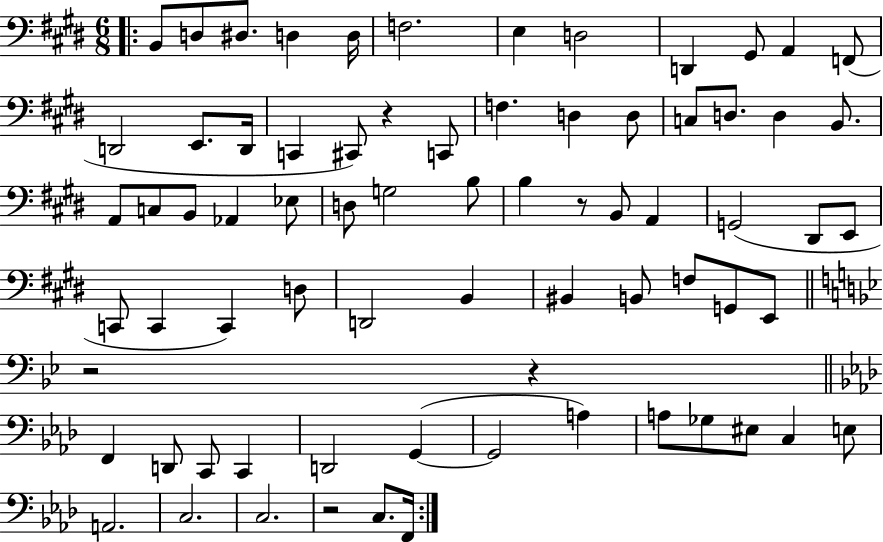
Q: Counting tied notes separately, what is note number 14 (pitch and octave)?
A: E2